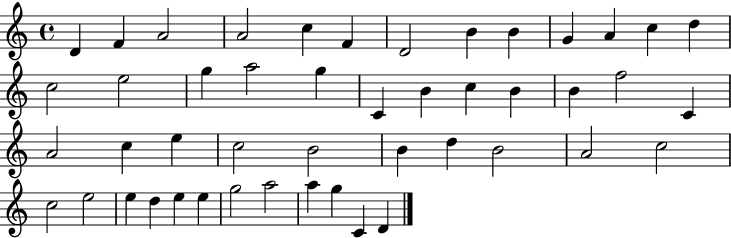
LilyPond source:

{
  \clef treble
  \time 4/4
  \defaultTimeSignature
  \key c \major
  d'4 f'4 a'2 | a'2 c''4 f'4 | d'2 b'4 b'4 | g'4 a'4 c''4 d''4 | \break c''2 e''2 | g''4 a''2 g''4 | c'4 b'4 c''4 b'4 | b'4 f''2 c'4 | \break a'2 c''4 e''4 | c''2 b'2 | b'4 d''4 b'2 | a'2 c''2 | \break c''2 e''2 | e''4 d''4 e''4 e''4 | g''2 a''2 | a''4 g''4 c'4 d'4 | \break \bar "|."
}